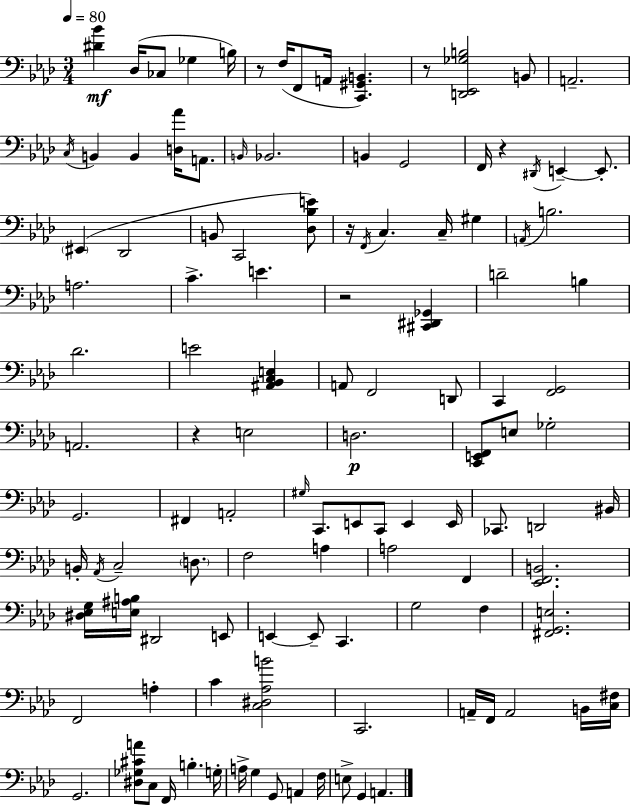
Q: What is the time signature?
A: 3/4